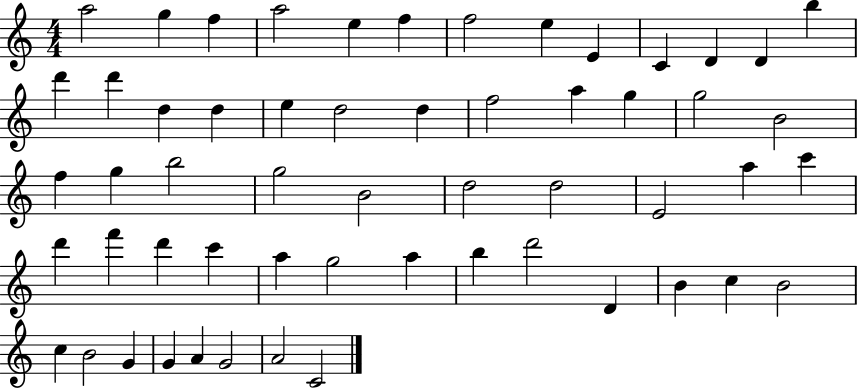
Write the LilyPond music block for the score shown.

{
  \clef treble
  \numericTimeSignature
  \time 4/4
  \key c \major
  a''2 g''4 f''4 | a''2 e''4 f''4 | f''2 e''4 e'4 | c'4 d'4 d'4 b''4 | \break d'''4 d'''4 d''4 d''4 | e''4 d''2 d''4 | f''2 a''4 g''4 | g''2 b'2 | \break f''4 g''4 b''2 | g''2 b'2 | d''2 d''2 | e'2 a''4 c'''4 | \break d'''4 f'''4 d'''4 c'''4 | a''4 g''2 a''4 | b''4 d'''2 d'4 | b'4 c''4 b'2 | \break c''4 b'2 g'4 | g'4 a'4 g'2 | a'2 c'2 | \bar "|."
}